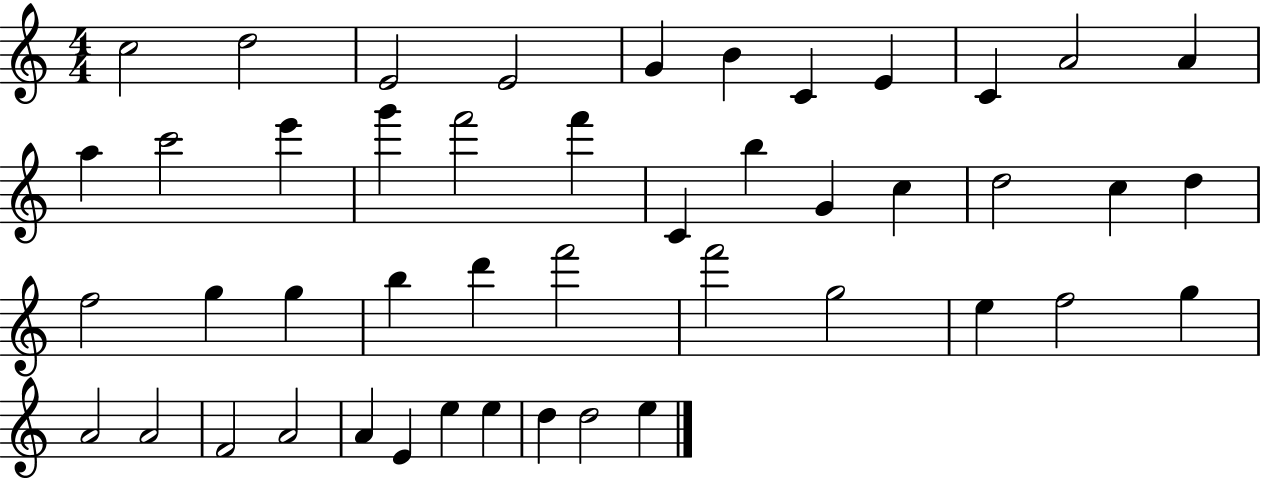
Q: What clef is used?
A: treble